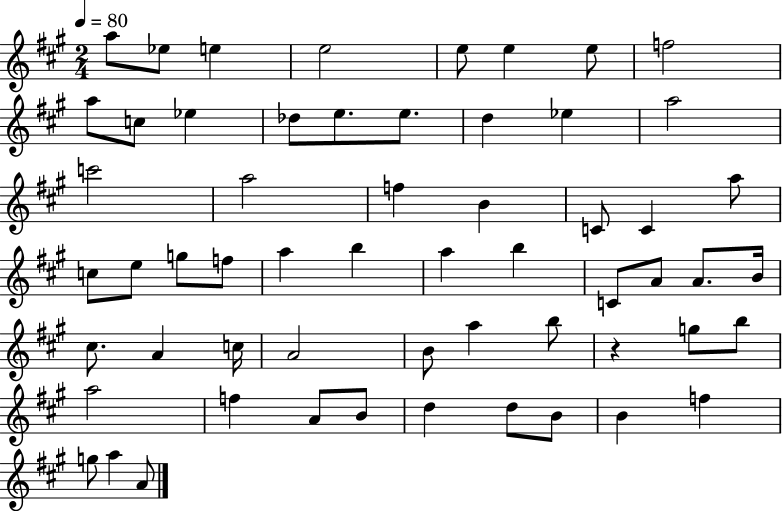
X:1
T:
M:2/4
L:1/8
Q:1/4=80
K:A
a _e =e2 | e4 | e e2 e | =f4 |
a =c _e2 | _d e3/2 e3/2 | d2 _e2 | a4 |
=c'4 | a4 | =f2 B2 | =C =C2 a |
=c e =g =f | a2 b2 | a2 b2 | =C A A3/2 B/2 |
c3/2 A2 =c/2 | A4 | B a2 b | z2 =g b |
a4 | =f2 A B | d2 d B | B2 =f2 |
=g a2 A |]